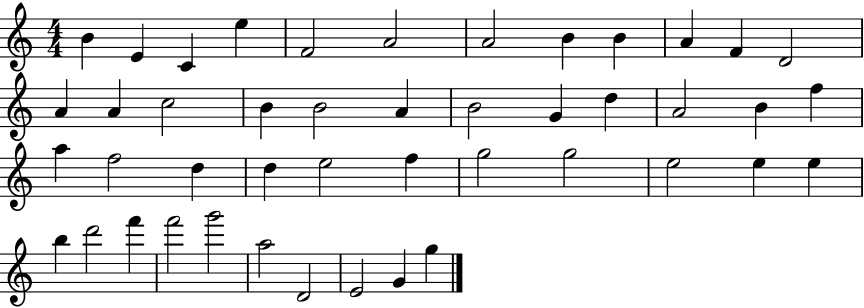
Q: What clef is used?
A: treble